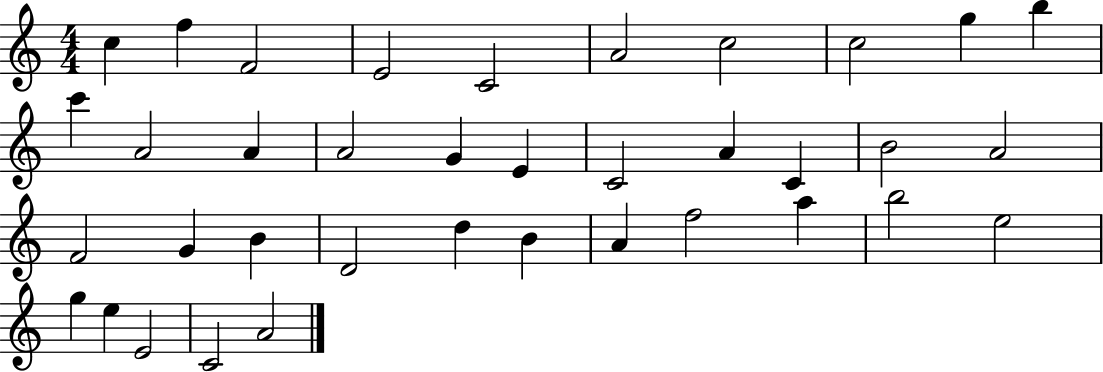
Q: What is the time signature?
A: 4/4